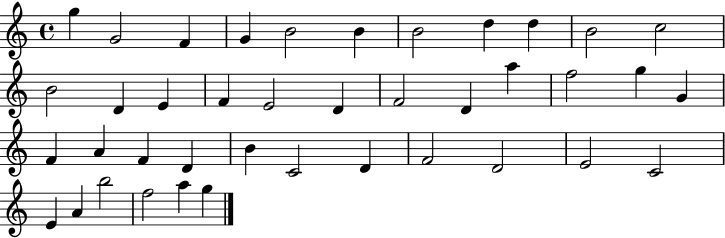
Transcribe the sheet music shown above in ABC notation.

X:1
T:
M:C
L:1/8
K:C
g2 G4 F2 | G2 B4 B2 | B4 d2 d2 | B4 c4 |
B4 D2 E2 | F2 E4 D2 | F4 D2 a2 | f4 g2 G2 |
F2 A2 F2 D2 | B2 C4 D2 | F4 D4 | E4 C4 |
E2 A2 b4 | f4 a2 g2 |]